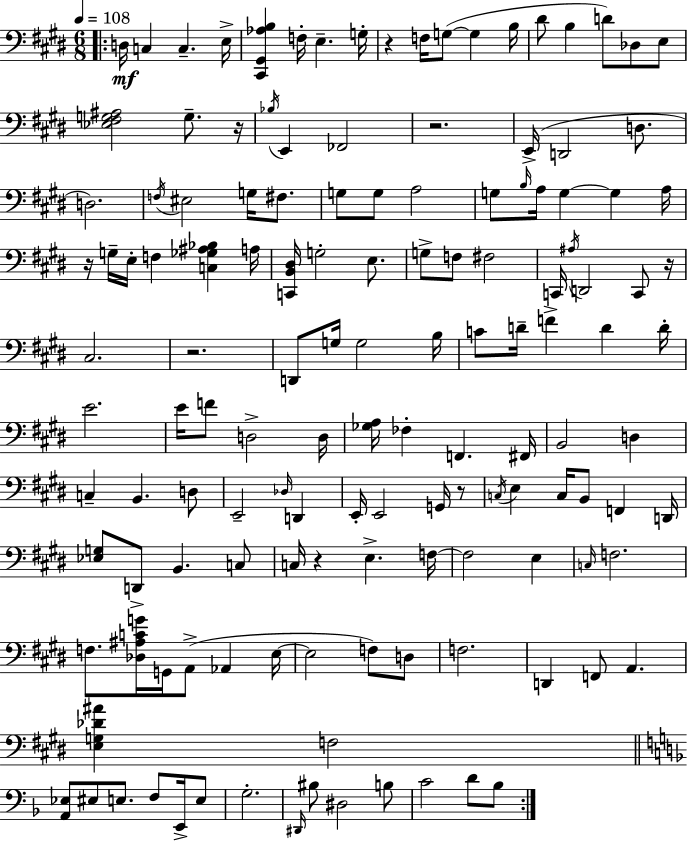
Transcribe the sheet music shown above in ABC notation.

X:1
T:
M:6/8
L:1/8
Q:1/4=108
K:E clef=bass
|: !mf!=D,/2 =C,2 !tenuto!=C,3 !accent!E,/2 | [C,,G,,_A,B,]2 .=F,/2 !tenuto!E,3 .=G,/2 | z2 =F,/2 (=G,- =G,2 B,/2 | D B,2 =D) _D, E, |
[_E,F,=G,^A,]4 !tenuto!=G,3/2 z/2 | {/_B,/2} E,,2 _F,,4 | z6 | (!accent!E,,/2 =D,,4 =D,3/2 |
=D,6) | {/=F,/2} ^E,4 =G,/2 ^F,3/2 | =G, =G, A,4 | =G, {B,/2} A,/2 =G,2- =G,2 A,/2 |
z/2 !tenuto!=G,/2 .E,/2 =F,2 [=C,_G,^A,_B,]2 =A,/2 | [=C,,B,,D,]/2 .=G,4 E,3/2 | !accent!=G, =F, ^F,4 | =C,,/2 {/^A,/2} =D,,4 =C,, z/2 |
C,6 | z6 | =D,, =G,/2 =G,4 B,/2 | =C !tenuto!=D/2 !accent!=F2 =D2 .=D/2 |
E6 | E/2 =F !accent!=D,4 =D,/2 | [_G,A,]/2 ._F,2 =F,,3 ^F,,/2 | B,,4 =D,2 |
!tenuto!=C,2 B,,3 =D, | !tenuto!E,,4 {_D,/2} =D,,2 | .E,,/2 E,,4 =G,,/2 z | {/=C,/2} E,2 =C,/2 B,, =F,,2 =D,,/2 |
[_E,=G,] !accent!=D,, B,,3 =C, | =C,/2 z2 !accent!E,3 =F,/2- | =F,4 E,2 | {=C,/2} =F,6 |
=F,3/2 [_D,^A,=C=G]/2 =G,,/2 (!accent!=A,, _A,,2 E,/2- | E,4 =F,) =D, | =F,6 | =D,,2 =F,, A,,3 |
[E,=G,_D^A]2 =F,4 ||
K:F clef=bass
[A,,_E,] ^E, =E,3/2 F, !accent!=E,,/2 =E, | .G,6 | {^D,,/2} ^B, ^D,4 =B, | C4 D B, :|